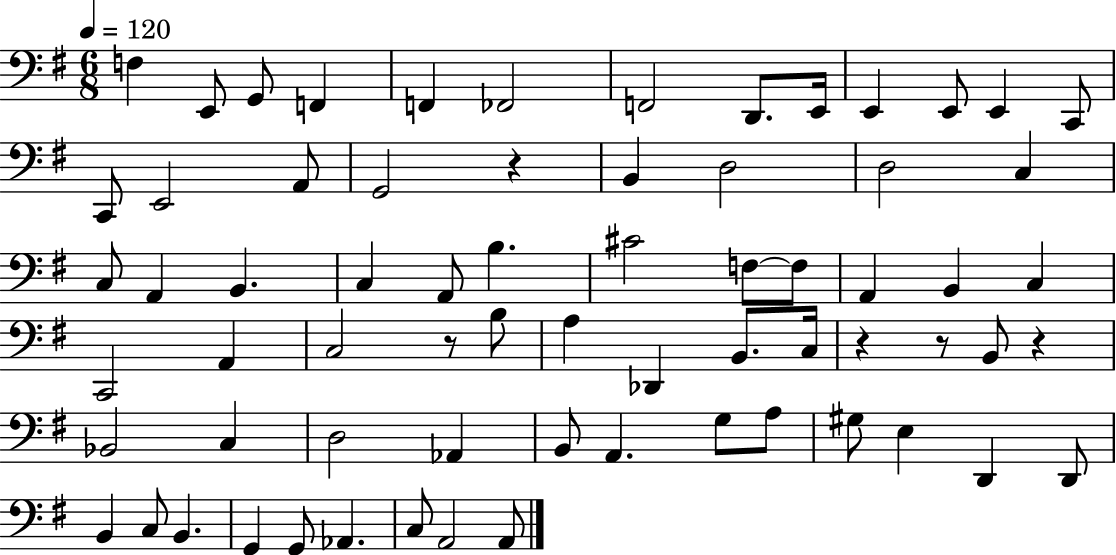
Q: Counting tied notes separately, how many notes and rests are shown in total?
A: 68